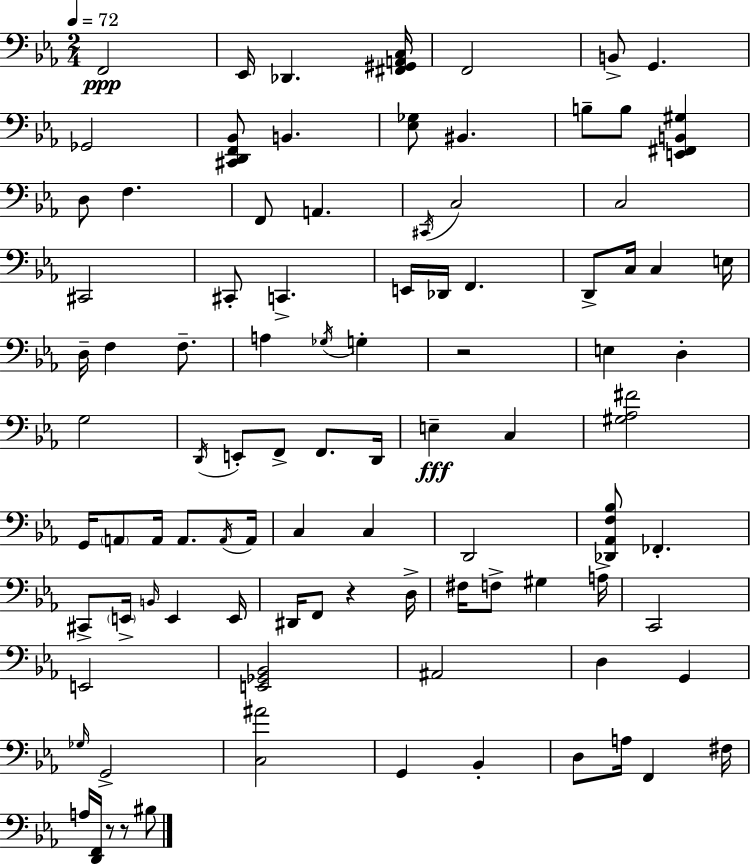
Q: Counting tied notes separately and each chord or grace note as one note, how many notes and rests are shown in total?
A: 94